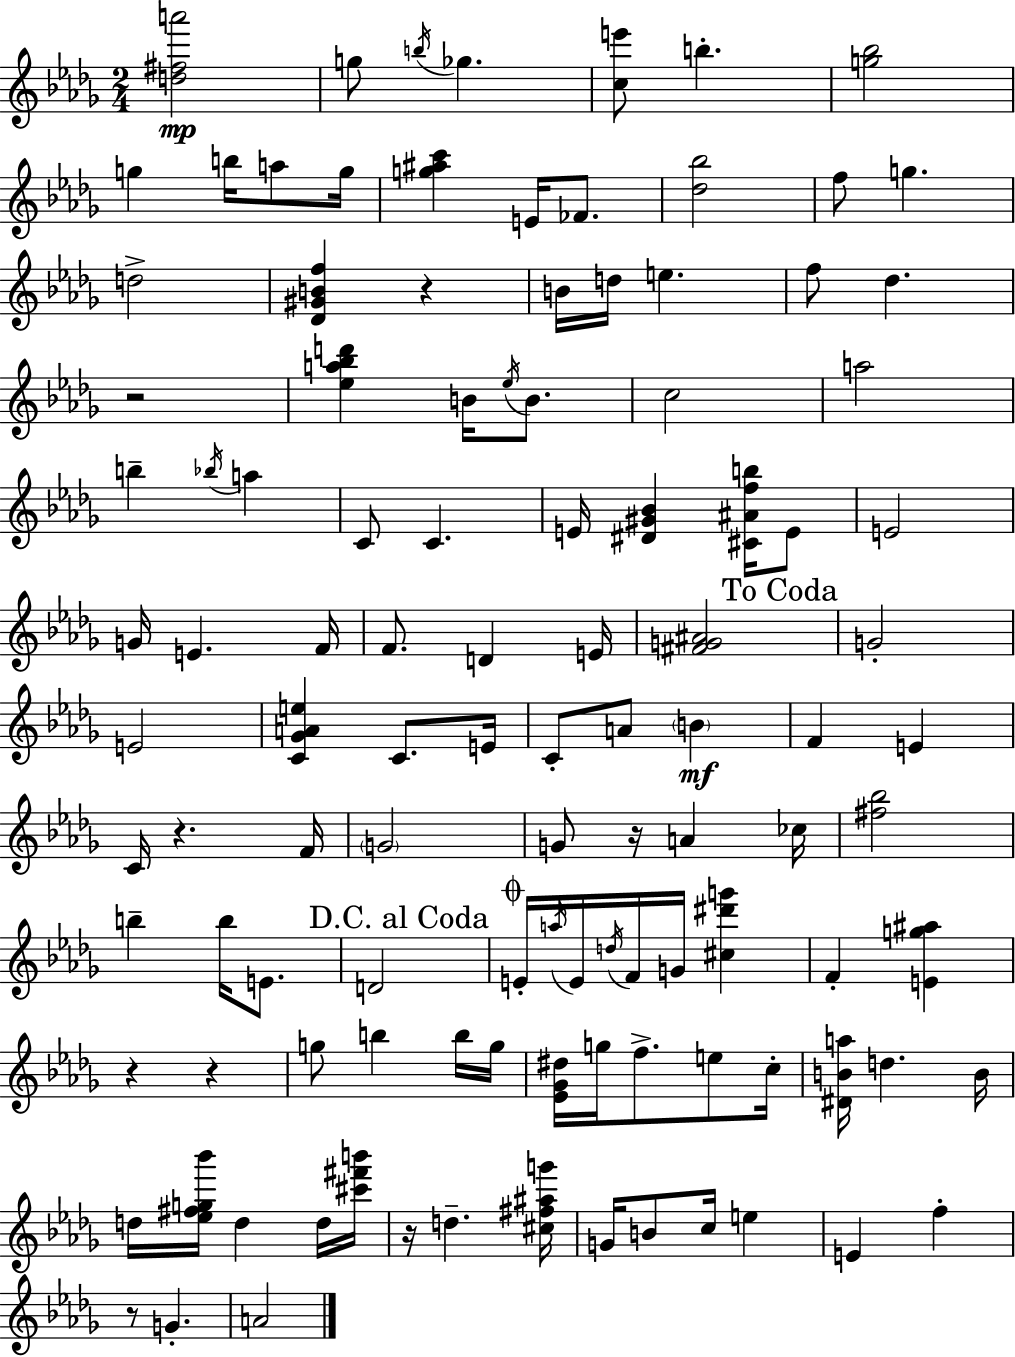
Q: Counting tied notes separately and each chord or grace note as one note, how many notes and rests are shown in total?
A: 112